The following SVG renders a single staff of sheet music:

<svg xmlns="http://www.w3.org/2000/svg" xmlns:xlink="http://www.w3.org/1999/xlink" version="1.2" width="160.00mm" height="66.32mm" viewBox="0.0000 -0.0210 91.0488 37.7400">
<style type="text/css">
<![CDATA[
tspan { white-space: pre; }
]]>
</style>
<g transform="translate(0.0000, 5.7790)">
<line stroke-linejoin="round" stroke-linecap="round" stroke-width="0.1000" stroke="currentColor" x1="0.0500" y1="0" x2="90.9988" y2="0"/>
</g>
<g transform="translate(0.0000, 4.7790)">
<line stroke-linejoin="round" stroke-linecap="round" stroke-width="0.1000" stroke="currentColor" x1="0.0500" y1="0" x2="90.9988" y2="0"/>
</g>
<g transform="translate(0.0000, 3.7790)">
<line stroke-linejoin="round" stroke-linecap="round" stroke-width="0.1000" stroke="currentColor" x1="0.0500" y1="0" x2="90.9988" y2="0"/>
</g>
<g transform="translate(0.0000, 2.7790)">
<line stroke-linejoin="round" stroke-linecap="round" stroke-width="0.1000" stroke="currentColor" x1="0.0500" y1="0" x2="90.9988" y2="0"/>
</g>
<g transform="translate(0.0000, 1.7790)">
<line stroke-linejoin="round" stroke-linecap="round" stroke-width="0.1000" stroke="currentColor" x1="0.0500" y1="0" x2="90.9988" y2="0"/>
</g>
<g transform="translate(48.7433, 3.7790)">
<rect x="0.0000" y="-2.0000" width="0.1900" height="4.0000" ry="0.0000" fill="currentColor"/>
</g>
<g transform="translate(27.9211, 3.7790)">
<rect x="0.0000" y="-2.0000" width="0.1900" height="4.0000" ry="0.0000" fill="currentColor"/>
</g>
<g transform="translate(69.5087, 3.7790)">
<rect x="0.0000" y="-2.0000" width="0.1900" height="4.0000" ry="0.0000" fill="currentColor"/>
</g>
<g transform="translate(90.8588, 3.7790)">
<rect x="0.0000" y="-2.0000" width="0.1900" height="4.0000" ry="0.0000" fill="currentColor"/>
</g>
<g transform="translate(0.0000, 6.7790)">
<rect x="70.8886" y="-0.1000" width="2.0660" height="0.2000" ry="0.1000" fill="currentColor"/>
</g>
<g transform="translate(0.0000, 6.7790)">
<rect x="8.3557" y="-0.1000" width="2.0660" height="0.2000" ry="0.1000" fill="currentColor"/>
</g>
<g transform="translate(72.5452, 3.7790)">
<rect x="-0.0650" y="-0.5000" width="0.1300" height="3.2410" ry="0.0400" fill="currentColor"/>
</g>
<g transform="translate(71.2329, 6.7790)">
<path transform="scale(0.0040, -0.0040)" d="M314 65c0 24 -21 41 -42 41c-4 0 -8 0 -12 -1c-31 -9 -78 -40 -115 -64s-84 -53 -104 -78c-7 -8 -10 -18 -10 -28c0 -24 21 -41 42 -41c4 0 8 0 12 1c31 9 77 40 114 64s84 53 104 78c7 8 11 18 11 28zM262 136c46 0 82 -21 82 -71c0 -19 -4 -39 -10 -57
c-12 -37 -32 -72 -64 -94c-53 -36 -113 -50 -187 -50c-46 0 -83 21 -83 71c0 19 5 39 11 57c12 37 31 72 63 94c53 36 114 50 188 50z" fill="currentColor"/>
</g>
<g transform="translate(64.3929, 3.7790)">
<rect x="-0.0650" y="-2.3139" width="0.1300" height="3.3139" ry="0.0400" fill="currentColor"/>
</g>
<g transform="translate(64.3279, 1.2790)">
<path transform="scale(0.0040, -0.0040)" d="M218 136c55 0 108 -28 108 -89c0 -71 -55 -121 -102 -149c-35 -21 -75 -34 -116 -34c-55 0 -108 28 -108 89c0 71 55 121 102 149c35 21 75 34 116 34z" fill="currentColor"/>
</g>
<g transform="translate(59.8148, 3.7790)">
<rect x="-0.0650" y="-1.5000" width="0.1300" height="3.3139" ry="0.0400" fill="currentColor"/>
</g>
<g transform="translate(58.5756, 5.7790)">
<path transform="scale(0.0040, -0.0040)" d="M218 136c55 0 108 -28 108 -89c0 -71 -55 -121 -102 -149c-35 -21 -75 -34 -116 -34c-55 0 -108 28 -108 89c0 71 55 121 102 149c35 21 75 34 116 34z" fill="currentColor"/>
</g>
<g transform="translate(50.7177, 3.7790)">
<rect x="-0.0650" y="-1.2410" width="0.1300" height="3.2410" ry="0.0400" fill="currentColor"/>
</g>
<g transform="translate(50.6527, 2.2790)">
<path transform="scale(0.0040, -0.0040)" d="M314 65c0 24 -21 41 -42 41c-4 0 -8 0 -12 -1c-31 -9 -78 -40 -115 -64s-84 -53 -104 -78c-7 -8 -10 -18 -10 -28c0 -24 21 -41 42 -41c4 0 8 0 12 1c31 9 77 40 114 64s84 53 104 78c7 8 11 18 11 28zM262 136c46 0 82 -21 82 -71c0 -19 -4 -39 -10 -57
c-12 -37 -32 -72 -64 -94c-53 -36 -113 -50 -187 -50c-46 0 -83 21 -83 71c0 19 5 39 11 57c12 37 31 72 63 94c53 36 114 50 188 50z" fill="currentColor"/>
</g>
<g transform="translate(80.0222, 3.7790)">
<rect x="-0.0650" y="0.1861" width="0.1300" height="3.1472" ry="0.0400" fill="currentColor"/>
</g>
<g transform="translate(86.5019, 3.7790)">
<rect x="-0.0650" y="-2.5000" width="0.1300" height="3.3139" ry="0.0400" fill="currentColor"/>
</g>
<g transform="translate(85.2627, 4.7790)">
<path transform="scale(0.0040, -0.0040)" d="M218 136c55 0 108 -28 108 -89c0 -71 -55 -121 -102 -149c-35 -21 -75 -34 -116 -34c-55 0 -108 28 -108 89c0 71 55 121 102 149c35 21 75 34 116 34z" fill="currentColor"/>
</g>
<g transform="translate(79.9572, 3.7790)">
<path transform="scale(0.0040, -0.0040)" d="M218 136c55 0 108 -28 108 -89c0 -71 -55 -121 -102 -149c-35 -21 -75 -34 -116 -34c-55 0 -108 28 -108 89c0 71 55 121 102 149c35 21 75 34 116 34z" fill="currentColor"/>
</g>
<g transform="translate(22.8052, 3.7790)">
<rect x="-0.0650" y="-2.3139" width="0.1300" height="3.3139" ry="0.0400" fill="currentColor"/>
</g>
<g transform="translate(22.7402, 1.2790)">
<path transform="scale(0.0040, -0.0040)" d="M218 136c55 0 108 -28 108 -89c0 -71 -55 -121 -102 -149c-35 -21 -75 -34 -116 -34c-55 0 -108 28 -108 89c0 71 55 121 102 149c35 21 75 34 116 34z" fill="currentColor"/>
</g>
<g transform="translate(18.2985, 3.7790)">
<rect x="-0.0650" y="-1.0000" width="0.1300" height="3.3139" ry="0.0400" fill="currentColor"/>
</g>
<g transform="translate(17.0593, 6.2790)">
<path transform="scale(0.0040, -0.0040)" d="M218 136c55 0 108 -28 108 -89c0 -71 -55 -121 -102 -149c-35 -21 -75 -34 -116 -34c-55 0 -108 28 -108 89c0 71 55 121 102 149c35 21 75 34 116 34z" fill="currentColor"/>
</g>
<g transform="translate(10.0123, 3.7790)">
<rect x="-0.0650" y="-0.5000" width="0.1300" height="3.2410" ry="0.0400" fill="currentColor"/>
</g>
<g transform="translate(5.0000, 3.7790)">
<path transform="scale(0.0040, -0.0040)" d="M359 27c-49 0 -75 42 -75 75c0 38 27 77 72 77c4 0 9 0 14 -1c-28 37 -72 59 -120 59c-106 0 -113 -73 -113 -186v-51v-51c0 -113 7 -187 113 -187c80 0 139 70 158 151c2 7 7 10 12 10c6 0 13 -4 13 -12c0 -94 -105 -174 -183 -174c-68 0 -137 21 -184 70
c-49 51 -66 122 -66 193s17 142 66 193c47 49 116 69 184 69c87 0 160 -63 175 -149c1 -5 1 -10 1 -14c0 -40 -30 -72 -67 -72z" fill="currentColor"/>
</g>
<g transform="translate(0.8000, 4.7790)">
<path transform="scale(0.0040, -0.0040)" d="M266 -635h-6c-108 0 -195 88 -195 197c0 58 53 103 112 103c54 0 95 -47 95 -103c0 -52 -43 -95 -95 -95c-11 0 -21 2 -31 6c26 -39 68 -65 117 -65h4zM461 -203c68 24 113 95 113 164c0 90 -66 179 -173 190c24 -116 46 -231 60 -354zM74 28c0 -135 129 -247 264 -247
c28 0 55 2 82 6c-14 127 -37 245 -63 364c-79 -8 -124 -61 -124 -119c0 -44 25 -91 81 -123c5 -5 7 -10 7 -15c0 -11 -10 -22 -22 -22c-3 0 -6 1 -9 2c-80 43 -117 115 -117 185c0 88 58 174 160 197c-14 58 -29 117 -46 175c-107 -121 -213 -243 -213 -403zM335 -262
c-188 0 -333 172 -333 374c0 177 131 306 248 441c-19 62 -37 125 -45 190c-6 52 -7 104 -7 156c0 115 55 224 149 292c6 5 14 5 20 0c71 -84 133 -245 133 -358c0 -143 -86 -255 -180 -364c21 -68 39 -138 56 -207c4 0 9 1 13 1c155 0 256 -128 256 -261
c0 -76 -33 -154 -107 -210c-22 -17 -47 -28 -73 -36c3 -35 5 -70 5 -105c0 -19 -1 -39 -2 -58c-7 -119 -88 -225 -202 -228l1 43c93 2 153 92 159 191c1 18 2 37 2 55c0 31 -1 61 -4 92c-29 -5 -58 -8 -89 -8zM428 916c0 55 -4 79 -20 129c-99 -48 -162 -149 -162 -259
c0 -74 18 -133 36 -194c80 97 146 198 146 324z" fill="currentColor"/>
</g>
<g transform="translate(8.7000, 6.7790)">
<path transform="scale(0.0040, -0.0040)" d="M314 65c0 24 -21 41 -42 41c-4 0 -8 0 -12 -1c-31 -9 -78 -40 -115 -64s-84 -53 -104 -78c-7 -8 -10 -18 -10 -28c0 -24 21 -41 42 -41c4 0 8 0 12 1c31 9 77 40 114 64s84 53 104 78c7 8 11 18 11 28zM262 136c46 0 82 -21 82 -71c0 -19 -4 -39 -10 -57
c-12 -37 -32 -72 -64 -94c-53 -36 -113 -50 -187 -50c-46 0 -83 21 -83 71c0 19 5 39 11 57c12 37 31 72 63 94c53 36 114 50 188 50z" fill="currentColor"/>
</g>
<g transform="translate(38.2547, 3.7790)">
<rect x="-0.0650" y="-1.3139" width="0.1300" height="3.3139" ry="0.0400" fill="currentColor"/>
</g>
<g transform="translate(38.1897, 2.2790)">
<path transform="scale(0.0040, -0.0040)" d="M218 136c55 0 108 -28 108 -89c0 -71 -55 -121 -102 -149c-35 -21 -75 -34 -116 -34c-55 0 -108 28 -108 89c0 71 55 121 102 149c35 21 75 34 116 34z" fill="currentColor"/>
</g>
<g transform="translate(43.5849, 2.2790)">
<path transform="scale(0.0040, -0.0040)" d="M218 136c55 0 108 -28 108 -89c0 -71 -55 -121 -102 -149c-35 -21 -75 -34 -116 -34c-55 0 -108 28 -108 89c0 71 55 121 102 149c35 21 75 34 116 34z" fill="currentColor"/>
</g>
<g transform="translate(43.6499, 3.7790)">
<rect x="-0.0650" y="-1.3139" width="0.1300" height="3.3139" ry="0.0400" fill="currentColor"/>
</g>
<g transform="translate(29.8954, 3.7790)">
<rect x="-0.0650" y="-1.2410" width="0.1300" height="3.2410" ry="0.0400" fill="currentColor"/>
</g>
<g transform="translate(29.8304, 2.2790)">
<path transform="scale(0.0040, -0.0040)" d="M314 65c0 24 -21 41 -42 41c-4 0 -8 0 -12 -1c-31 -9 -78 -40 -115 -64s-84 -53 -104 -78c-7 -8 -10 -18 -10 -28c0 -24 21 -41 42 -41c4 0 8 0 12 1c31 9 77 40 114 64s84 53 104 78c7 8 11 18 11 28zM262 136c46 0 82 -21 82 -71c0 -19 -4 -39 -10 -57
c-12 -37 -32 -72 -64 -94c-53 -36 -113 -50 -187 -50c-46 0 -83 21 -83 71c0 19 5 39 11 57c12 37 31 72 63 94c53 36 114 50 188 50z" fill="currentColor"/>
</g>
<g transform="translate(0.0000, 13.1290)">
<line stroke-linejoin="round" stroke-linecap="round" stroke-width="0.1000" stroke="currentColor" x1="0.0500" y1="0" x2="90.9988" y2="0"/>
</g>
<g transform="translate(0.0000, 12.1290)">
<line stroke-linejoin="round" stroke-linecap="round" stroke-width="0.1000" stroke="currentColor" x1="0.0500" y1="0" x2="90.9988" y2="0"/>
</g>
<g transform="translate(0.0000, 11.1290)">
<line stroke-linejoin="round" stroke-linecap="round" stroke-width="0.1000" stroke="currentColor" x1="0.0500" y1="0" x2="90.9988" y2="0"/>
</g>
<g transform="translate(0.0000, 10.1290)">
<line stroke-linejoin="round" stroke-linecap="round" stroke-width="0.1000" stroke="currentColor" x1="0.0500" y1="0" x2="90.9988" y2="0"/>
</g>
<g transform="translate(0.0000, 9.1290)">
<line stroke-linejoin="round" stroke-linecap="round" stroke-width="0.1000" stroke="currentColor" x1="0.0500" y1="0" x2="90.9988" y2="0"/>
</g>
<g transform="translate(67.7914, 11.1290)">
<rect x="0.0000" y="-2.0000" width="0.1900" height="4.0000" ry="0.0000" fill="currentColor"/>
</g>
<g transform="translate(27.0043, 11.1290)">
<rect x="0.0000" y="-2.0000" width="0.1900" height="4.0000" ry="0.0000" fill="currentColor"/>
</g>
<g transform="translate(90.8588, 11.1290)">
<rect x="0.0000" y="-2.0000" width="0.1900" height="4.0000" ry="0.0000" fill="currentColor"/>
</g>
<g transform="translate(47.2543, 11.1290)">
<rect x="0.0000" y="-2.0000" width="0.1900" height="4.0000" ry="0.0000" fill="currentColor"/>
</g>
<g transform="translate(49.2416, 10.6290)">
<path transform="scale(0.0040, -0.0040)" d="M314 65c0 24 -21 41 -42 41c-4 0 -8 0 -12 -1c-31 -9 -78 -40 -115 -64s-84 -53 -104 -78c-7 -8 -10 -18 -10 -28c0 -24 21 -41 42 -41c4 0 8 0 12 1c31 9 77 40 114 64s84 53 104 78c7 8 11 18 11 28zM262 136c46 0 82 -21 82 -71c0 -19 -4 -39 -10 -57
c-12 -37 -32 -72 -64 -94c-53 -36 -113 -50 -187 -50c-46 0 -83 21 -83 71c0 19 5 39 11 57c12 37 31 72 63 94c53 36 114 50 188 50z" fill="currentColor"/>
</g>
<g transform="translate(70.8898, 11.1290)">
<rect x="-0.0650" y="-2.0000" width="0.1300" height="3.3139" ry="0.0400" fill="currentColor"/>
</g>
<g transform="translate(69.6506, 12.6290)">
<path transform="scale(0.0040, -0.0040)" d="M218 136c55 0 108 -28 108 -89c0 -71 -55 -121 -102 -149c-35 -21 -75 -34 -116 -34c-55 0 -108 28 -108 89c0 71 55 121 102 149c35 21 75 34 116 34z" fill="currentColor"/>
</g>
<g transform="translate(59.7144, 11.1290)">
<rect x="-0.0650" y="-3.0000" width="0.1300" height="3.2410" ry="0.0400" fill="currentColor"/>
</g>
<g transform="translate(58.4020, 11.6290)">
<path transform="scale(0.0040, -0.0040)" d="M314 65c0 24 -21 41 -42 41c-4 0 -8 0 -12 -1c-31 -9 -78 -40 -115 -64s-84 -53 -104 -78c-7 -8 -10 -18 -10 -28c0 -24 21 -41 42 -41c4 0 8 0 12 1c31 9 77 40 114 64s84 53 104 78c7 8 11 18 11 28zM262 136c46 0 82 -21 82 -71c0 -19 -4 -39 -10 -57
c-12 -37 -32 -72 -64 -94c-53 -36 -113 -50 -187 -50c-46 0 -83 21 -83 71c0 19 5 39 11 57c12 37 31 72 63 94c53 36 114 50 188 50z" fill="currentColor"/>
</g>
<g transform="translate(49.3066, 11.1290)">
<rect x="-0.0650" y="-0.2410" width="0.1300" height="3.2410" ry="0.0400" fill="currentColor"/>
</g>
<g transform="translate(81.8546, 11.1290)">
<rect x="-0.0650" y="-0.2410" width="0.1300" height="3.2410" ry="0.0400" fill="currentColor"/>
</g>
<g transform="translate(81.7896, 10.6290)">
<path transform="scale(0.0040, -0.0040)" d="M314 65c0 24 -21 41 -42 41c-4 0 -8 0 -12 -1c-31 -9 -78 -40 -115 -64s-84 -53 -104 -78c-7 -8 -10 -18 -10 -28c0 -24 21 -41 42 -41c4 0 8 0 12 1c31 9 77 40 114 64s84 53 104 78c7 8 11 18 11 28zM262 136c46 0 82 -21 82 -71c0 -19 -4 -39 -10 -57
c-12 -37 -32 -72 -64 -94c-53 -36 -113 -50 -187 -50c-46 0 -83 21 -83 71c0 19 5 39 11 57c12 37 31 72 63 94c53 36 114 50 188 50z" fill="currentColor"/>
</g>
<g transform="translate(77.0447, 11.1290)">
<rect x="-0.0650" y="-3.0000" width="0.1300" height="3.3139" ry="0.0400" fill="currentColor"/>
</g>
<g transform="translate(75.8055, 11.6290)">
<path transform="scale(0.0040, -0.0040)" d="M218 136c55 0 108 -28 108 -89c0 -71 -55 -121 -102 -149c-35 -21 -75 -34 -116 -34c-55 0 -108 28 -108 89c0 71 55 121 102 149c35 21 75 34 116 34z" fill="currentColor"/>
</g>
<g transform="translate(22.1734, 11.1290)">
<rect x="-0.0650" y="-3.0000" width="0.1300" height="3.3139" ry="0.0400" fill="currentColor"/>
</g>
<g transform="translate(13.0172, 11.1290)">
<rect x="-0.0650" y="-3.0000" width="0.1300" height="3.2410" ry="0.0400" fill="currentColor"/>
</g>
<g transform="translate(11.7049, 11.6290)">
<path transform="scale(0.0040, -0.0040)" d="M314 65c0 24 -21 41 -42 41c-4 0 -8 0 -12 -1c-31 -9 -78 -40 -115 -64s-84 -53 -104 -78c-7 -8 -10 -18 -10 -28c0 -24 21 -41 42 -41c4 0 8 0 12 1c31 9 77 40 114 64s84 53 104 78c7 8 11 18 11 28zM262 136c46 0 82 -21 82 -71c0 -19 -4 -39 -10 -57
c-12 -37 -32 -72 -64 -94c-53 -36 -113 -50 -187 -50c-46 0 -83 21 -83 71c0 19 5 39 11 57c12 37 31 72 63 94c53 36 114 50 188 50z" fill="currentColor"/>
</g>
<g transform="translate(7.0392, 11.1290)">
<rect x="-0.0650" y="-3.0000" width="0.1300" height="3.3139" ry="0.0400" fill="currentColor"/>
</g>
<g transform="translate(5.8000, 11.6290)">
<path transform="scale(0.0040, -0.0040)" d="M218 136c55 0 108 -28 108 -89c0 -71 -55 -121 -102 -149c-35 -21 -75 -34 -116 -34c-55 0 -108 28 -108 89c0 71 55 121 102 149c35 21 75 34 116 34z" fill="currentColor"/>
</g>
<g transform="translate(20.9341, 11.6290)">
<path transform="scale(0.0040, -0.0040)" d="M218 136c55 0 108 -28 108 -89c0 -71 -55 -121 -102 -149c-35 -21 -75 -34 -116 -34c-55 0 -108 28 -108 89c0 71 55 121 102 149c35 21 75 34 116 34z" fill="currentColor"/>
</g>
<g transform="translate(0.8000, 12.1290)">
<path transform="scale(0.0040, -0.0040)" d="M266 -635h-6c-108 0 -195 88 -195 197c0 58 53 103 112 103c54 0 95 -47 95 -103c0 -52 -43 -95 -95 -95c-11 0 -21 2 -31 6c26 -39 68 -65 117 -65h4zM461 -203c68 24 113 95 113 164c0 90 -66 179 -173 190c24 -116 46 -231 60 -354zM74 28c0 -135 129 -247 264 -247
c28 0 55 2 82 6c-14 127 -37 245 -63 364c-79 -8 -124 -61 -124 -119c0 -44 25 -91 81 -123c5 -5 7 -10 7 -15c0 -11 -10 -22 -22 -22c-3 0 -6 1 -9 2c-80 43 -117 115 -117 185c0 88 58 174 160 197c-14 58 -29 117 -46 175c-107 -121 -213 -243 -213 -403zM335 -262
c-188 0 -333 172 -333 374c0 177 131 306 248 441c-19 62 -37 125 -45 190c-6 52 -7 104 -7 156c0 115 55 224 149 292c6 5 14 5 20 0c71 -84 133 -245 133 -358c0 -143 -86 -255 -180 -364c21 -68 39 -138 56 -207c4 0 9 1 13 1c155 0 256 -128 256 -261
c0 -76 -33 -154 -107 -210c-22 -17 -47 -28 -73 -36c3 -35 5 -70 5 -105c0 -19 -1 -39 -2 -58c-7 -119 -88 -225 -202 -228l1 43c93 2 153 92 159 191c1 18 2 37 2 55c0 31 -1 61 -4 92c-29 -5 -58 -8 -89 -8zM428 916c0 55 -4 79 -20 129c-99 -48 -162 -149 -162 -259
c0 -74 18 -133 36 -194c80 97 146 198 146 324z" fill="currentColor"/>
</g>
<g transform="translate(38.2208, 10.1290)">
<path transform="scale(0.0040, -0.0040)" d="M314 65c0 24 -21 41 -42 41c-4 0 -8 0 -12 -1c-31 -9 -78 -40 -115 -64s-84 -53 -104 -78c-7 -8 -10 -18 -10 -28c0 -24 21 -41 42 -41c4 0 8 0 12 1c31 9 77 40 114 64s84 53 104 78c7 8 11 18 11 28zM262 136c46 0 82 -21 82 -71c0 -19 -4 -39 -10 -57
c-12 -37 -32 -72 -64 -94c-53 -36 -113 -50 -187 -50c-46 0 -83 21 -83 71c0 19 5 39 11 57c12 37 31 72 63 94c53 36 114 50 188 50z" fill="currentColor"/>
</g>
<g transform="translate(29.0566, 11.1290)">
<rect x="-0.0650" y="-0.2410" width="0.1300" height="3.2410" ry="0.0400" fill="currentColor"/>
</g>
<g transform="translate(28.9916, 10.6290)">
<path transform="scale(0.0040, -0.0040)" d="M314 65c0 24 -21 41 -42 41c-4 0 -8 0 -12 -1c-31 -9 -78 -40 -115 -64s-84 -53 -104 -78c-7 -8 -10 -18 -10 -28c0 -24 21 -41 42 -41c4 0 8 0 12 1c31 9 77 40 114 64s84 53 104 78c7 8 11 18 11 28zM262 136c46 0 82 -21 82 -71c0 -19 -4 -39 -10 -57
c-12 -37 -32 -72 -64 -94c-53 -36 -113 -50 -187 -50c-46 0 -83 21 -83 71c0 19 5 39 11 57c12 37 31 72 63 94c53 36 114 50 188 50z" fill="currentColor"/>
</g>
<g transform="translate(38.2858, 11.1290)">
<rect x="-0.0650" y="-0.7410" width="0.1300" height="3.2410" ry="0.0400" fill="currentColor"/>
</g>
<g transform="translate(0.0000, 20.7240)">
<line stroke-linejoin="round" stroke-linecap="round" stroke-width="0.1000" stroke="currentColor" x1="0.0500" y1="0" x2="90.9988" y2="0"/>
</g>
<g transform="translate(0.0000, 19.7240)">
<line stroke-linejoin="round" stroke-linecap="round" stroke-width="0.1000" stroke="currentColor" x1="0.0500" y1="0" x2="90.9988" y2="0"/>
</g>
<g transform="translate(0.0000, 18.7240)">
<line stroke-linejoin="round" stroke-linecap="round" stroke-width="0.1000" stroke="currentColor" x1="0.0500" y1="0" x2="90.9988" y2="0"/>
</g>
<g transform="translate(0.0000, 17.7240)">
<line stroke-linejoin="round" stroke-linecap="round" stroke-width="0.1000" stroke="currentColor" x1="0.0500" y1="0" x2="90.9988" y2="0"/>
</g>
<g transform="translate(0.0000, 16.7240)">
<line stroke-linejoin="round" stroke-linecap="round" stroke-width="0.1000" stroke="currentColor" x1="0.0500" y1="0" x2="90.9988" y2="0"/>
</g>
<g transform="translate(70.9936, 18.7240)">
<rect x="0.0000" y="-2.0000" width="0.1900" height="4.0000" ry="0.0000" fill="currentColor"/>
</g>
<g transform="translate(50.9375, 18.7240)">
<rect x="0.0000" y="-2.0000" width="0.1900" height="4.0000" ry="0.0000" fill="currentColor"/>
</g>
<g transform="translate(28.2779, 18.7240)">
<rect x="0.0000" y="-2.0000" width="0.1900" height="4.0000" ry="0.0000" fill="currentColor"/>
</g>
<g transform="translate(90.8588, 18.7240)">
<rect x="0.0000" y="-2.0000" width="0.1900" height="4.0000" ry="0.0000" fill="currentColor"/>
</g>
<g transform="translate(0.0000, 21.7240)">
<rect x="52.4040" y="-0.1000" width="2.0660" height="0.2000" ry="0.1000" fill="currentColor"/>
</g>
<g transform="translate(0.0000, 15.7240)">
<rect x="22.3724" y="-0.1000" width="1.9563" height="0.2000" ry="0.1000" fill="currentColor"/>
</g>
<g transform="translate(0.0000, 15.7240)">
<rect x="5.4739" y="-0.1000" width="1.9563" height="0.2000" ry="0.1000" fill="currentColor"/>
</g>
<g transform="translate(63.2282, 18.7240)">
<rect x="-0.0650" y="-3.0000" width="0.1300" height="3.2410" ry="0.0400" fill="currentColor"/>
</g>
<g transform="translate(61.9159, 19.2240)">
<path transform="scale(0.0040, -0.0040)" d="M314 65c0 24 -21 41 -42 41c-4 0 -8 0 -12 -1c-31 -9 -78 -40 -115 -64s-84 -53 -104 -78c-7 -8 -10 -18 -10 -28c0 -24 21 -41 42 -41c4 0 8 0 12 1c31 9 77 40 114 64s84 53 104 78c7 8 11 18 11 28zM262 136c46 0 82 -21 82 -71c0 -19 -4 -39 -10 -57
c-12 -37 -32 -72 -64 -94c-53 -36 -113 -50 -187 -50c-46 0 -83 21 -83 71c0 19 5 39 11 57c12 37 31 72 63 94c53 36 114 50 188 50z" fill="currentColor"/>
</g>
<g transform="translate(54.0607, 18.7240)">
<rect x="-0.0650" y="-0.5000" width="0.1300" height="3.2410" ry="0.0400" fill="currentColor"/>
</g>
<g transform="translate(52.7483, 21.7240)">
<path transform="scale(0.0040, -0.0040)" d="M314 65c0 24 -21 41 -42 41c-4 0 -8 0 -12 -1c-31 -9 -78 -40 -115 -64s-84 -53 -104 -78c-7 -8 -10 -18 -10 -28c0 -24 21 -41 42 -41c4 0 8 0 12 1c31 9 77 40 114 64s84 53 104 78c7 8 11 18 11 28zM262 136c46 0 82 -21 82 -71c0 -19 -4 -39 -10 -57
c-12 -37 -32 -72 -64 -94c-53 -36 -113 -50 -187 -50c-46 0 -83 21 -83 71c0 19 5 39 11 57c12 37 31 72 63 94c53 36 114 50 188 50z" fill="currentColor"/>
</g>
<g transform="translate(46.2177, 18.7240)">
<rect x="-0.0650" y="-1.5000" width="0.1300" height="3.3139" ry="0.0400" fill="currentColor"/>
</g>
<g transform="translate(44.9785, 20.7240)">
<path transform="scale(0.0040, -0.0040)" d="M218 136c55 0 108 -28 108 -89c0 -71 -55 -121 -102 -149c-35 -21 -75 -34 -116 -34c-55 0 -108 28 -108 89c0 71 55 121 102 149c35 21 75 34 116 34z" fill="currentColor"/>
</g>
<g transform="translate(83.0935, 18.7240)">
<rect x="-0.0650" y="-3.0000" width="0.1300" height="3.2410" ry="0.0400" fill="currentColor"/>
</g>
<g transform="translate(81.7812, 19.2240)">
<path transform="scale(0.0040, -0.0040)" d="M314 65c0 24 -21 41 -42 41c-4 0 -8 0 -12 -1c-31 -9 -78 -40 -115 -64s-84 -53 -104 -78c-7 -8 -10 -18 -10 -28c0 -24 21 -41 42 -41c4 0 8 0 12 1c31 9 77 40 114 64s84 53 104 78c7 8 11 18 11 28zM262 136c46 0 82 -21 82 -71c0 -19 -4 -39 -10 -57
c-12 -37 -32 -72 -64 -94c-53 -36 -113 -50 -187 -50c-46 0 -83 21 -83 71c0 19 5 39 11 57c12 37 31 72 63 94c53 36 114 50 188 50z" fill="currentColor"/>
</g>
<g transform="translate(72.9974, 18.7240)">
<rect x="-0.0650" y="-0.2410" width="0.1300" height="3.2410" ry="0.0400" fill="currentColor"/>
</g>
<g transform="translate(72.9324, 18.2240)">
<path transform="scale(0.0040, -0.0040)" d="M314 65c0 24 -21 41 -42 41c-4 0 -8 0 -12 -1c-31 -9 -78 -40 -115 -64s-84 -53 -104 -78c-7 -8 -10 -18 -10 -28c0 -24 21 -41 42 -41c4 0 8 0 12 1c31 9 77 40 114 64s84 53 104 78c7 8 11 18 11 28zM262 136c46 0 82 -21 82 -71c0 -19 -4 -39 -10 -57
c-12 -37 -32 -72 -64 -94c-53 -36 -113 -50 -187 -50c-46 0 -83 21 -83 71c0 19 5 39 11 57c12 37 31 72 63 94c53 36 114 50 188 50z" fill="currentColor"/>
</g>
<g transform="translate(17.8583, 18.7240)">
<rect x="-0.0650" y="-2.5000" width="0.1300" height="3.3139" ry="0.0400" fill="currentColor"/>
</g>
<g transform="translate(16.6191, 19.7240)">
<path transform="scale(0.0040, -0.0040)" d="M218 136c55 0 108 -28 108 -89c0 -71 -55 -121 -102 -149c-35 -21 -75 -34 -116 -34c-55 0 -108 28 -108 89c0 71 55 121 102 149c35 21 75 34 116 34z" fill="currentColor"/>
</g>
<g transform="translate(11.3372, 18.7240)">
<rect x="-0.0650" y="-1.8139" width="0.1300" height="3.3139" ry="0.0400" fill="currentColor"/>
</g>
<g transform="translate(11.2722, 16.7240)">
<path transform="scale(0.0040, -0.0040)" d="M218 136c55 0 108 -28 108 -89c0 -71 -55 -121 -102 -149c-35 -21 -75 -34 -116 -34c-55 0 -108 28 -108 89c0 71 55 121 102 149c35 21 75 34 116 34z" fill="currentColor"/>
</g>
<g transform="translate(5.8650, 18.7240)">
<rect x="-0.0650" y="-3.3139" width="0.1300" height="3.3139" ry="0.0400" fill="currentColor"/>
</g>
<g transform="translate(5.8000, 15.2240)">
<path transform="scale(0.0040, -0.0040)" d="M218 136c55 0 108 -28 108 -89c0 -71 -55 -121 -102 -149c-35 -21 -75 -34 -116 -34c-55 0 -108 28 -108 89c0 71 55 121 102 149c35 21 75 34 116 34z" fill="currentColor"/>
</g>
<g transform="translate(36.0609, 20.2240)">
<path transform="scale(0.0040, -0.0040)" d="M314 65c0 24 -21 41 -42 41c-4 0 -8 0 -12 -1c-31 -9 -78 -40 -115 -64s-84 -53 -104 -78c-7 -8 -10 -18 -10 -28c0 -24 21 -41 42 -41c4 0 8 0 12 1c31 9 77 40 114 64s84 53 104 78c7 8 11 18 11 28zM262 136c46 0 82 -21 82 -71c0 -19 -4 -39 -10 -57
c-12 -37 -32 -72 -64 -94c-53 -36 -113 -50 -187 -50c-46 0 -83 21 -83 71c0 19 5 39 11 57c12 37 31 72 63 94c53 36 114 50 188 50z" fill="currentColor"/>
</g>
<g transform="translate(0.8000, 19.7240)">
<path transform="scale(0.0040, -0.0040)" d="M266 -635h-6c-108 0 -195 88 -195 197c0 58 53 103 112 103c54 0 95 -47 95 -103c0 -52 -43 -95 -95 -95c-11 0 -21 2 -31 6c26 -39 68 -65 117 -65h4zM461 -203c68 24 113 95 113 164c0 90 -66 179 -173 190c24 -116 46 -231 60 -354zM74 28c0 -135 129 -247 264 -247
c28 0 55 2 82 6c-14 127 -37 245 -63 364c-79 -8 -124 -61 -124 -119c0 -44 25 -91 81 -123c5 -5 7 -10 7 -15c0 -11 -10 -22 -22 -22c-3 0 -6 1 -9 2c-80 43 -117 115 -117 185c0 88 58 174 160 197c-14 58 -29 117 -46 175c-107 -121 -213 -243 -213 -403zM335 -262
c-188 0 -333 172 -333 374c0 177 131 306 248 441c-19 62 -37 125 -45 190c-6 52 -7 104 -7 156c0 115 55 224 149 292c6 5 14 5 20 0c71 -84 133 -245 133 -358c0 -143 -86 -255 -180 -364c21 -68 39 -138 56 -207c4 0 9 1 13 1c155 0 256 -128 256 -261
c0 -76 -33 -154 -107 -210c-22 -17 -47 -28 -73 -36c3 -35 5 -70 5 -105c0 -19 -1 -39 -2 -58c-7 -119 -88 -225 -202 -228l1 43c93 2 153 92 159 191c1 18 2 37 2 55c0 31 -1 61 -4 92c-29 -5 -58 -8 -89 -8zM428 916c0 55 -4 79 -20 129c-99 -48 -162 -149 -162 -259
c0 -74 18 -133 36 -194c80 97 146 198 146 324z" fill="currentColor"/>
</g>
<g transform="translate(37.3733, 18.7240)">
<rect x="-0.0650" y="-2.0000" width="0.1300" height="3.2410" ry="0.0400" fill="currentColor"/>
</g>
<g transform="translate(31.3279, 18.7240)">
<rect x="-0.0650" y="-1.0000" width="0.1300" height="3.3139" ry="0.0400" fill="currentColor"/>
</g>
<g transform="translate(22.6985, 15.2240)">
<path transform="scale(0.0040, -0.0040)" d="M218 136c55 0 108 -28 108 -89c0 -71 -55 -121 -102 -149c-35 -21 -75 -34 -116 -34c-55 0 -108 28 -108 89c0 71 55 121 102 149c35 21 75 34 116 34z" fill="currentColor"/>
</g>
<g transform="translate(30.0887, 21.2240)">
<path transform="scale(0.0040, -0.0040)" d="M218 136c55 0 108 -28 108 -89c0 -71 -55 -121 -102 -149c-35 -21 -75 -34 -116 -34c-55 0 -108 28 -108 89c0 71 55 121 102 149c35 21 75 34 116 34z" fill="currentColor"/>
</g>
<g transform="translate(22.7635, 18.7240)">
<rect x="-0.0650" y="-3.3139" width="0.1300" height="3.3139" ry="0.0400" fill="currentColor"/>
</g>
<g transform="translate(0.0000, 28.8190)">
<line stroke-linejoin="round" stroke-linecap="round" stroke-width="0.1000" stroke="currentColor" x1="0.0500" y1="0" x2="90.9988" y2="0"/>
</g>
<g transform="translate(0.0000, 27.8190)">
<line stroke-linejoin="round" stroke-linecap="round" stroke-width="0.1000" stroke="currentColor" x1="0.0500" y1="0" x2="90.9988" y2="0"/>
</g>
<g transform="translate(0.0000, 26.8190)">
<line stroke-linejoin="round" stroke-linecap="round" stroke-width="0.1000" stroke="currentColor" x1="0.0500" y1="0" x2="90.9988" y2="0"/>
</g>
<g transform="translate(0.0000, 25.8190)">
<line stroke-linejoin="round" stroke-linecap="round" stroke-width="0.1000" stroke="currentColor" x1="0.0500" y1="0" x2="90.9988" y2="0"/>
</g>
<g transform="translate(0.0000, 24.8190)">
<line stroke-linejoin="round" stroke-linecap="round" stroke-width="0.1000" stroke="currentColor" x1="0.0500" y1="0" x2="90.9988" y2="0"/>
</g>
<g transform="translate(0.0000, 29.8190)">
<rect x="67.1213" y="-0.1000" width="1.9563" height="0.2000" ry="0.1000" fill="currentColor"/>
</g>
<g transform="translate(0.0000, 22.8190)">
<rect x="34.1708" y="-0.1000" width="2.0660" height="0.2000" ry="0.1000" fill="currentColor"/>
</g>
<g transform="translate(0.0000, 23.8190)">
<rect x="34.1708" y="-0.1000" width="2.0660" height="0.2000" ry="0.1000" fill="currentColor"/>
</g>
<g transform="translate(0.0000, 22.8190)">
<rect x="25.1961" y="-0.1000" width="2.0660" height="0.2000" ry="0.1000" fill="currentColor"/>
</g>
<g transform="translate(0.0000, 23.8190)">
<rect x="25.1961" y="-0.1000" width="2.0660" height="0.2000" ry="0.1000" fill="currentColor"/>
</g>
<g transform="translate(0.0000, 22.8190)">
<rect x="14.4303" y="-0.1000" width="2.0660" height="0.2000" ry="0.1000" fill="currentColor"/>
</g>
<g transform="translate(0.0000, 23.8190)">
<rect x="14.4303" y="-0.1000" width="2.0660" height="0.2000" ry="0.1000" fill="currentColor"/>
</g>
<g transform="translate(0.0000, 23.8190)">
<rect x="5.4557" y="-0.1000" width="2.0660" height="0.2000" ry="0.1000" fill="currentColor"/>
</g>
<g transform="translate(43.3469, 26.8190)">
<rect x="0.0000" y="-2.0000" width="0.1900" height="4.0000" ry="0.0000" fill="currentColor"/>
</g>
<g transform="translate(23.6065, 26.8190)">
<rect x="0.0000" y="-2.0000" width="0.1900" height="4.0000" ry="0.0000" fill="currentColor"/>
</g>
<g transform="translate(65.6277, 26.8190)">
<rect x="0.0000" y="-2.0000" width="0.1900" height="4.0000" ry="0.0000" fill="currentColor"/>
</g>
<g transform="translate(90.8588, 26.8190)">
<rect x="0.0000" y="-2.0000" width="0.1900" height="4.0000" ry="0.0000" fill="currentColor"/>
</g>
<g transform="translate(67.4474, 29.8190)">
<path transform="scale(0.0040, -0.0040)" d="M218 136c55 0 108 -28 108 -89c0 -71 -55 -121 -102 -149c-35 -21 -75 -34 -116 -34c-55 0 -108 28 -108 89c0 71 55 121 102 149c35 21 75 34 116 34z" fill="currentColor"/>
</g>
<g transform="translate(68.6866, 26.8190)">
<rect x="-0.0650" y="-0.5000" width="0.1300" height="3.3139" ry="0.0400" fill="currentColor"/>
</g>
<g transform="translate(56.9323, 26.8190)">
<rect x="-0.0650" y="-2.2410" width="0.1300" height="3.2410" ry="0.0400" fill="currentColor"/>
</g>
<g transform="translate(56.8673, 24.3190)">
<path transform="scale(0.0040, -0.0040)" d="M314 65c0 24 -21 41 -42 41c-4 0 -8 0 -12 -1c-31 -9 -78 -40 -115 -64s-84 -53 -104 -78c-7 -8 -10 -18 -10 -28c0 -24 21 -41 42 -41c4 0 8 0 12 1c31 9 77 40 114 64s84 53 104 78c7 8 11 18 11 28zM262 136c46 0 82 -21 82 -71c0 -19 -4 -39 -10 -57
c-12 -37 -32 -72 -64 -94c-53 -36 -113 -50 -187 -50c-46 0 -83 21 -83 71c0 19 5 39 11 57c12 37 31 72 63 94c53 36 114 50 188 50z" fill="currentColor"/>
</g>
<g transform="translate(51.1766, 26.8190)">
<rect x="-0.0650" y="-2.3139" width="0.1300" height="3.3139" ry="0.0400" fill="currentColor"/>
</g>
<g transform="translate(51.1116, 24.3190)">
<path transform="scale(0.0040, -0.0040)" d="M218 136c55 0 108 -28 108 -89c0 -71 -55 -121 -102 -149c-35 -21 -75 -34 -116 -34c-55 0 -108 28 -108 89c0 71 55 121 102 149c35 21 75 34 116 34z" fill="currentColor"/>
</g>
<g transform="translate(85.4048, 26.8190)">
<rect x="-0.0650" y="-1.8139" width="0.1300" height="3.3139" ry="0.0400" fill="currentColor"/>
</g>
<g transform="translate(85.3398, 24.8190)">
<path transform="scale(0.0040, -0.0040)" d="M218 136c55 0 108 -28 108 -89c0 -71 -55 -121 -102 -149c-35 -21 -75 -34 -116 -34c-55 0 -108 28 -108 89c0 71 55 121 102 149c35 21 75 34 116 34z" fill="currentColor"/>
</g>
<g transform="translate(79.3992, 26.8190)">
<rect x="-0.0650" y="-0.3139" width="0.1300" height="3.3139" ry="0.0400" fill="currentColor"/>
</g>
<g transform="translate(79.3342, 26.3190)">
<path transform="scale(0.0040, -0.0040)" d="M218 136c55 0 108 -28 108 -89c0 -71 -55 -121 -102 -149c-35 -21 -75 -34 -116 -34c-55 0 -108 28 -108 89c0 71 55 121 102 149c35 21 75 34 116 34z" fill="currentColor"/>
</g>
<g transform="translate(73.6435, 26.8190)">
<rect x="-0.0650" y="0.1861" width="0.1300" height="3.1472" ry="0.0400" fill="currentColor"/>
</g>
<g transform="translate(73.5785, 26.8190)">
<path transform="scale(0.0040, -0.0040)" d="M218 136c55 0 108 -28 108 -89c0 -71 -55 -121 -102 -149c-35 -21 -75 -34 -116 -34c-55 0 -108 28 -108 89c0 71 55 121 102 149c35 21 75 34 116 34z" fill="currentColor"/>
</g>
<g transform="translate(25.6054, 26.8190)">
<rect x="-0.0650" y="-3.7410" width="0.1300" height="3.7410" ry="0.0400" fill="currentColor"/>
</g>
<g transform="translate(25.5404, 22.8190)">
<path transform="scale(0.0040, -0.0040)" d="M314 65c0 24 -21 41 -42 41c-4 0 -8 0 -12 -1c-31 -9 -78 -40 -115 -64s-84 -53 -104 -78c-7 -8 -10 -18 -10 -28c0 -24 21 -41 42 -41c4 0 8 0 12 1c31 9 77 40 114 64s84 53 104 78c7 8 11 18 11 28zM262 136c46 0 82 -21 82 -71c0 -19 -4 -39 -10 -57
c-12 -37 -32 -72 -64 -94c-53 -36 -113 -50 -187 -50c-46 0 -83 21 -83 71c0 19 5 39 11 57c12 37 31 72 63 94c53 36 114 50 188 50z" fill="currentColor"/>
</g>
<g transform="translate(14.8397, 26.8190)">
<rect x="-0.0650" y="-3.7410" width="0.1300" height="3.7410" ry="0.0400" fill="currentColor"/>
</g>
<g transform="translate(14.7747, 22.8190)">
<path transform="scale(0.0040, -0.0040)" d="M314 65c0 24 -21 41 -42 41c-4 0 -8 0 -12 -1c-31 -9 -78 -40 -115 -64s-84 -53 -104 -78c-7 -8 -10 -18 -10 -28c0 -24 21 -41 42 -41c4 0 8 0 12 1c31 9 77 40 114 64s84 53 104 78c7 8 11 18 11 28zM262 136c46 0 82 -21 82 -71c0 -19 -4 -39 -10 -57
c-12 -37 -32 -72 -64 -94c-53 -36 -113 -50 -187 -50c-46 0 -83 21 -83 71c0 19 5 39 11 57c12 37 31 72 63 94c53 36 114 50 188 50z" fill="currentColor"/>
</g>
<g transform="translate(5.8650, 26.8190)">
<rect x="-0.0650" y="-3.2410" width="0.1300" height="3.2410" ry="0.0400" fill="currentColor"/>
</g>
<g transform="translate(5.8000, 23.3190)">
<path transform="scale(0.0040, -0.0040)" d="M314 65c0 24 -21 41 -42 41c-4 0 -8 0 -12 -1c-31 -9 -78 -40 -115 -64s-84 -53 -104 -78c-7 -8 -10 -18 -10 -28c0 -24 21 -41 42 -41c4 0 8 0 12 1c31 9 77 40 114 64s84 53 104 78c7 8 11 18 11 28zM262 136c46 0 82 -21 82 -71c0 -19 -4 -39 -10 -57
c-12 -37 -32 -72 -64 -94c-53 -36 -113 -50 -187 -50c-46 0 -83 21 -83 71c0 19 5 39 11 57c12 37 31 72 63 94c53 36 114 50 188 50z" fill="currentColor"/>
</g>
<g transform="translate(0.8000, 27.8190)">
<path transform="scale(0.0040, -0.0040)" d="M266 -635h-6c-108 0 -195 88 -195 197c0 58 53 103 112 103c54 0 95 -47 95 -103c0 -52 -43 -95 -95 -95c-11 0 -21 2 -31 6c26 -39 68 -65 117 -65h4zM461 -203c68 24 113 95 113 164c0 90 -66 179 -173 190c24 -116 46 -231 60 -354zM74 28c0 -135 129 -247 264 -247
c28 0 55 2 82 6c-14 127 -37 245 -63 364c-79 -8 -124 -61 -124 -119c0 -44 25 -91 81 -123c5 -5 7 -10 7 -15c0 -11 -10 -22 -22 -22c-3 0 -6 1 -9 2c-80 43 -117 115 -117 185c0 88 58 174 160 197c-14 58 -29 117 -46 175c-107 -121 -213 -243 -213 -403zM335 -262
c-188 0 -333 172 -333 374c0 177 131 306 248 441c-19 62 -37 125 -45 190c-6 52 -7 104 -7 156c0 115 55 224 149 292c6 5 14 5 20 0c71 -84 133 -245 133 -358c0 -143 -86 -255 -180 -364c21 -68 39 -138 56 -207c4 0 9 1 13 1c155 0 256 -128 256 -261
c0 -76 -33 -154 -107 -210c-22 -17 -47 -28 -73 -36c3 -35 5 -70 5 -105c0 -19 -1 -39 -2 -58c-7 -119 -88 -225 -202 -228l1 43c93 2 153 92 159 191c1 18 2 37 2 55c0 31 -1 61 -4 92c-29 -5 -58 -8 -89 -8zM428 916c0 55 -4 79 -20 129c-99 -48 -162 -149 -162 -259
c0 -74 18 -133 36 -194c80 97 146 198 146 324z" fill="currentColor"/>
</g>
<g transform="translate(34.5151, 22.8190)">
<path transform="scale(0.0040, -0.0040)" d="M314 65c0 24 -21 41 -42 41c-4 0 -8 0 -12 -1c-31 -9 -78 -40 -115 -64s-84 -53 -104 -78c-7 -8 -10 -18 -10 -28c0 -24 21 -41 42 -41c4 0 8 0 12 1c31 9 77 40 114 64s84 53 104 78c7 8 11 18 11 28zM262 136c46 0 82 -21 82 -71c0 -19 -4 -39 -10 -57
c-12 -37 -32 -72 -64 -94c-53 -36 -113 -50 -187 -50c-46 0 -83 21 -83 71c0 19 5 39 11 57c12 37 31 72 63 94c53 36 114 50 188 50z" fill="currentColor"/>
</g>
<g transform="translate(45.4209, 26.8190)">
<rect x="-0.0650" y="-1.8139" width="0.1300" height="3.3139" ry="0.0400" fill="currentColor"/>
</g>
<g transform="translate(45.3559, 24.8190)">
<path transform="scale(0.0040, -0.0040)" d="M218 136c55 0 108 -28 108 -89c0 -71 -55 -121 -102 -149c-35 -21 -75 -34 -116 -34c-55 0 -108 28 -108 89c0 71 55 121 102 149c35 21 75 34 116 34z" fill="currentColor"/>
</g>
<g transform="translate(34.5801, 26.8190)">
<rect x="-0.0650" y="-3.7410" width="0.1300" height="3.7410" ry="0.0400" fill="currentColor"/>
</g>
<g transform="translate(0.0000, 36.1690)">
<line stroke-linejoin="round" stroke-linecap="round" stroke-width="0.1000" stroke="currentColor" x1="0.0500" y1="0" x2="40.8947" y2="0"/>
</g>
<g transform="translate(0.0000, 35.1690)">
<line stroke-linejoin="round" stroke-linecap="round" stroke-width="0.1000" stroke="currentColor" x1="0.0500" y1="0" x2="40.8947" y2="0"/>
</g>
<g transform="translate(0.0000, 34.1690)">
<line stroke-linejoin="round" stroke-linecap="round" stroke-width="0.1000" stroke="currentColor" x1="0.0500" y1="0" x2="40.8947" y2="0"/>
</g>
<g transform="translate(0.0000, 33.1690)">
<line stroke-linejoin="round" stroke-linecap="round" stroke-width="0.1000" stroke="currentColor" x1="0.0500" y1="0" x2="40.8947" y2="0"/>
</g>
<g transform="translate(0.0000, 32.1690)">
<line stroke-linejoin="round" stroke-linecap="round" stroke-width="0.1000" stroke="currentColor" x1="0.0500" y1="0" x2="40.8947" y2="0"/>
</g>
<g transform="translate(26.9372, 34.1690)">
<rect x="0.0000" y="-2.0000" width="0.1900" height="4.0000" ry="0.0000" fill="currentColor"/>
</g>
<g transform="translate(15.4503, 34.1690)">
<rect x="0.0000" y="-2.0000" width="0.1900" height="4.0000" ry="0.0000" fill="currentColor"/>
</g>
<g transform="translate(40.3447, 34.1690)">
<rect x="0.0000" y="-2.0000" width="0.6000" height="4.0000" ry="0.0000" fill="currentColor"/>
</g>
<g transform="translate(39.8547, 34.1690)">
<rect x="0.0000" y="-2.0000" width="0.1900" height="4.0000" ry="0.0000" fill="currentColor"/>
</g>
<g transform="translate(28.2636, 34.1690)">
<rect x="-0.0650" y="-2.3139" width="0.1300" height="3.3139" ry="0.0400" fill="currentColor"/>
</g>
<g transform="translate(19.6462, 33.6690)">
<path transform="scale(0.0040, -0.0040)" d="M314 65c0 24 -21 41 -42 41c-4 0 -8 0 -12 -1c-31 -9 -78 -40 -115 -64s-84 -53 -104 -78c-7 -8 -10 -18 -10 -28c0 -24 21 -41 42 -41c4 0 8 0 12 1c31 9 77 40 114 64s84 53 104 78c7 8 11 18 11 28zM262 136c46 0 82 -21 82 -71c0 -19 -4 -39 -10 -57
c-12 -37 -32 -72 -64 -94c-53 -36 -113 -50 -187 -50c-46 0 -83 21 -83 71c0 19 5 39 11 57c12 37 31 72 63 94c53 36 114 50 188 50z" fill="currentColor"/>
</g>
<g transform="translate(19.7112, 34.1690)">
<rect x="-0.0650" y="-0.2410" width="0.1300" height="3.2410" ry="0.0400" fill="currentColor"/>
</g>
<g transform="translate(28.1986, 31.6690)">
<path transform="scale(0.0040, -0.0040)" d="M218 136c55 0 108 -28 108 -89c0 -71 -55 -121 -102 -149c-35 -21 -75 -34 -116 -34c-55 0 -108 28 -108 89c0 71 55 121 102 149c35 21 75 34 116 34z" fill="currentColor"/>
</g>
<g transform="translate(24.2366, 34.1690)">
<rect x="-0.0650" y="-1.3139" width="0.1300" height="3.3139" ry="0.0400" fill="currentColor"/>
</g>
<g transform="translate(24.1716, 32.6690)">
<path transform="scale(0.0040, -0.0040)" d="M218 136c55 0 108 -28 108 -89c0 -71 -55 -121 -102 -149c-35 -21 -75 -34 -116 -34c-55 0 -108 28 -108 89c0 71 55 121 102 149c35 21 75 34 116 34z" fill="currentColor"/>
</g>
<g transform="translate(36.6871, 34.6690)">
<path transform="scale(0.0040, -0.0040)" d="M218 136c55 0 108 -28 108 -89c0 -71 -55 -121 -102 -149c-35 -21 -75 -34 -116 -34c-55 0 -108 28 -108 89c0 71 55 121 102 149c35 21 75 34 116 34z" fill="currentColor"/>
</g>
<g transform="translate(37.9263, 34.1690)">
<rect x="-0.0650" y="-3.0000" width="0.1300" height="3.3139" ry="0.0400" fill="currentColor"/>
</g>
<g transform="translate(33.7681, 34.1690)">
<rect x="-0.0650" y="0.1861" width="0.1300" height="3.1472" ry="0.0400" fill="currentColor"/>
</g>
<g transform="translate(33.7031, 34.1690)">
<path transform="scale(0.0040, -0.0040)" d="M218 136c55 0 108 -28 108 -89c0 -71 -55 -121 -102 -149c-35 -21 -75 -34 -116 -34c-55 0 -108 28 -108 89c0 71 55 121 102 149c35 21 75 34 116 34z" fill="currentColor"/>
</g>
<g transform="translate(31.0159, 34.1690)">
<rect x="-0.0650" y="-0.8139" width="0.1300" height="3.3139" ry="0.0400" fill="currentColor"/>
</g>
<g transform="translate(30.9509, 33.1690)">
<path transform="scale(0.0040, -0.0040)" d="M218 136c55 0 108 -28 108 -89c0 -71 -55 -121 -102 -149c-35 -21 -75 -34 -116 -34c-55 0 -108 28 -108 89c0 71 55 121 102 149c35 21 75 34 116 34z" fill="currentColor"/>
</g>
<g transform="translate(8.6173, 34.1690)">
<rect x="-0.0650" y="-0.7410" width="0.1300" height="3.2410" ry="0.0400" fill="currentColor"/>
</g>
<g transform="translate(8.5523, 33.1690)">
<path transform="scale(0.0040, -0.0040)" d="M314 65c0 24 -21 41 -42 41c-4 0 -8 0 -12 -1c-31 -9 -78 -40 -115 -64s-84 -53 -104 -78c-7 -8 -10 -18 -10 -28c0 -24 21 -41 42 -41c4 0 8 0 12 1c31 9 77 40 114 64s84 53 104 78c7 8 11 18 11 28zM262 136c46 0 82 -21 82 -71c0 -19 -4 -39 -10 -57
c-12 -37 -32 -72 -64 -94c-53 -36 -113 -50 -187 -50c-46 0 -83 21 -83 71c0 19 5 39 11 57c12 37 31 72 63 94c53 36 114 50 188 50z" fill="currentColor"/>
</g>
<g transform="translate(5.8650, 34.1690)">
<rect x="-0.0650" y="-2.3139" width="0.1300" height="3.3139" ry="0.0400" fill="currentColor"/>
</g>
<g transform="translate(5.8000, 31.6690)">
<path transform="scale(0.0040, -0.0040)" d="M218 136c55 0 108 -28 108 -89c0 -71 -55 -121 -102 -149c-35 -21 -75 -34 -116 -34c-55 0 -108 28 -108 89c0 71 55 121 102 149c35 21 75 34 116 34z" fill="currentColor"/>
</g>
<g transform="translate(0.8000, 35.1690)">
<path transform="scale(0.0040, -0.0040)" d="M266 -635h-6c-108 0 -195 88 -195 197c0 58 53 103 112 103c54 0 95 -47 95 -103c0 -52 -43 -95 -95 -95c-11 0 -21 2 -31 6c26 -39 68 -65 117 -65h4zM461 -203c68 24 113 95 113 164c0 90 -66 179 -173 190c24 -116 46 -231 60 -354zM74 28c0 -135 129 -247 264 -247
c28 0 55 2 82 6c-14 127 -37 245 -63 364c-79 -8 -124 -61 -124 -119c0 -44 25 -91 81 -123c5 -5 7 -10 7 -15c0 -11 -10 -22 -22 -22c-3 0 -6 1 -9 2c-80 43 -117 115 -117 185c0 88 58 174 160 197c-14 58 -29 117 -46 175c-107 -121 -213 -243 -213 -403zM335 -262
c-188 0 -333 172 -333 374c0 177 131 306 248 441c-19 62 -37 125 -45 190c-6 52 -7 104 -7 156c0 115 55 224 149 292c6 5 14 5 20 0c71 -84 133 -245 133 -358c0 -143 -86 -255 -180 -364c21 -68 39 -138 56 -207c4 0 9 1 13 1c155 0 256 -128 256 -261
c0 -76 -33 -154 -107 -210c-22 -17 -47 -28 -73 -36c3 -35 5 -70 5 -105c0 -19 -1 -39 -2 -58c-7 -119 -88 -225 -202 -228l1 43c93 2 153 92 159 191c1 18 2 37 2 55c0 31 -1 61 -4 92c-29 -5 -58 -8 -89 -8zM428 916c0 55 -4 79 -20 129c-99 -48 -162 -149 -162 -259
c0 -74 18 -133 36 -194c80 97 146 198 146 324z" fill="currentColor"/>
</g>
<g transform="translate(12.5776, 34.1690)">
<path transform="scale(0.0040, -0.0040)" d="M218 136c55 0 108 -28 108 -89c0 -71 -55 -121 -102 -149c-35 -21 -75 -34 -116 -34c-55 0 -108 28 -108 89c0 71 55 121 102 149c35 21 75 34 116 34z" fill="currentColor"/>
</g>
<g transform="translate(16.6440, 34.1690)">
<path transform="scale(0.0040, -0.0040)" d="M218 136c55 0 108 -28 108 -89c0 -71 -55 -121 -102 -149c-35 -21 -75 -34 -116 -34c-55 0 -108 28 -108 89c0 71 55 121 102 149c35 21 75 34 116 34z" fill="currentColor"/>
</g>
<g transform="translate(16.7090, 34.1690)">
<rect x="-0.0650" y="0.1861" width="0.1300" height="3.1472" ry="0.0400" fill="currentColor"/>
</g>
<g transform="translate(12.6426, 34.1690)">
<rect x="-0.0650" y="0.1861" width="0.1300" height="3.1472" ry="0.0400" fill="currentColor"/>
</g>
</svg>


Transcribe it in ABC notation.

X:1
T:
M:C
L:1/8
K:C
C4 D2 g2 | e4 e2 e2 | e4 E2 g2 | C4 B2 G2 |
A2 A4 A2 | c4 d4 | c4 A4 | F2 A2 c4 |
b2 f2 G2 b2 | D2 F4 E2 | C4 A4 | c4 A4 |
b4 c'4 | c'4 c'4 | f2 g2 g4 | C2 B2 c2 f2 |
g2 d4 B2 | B2 c4 e2 | g2 d2 B2 A2 |]